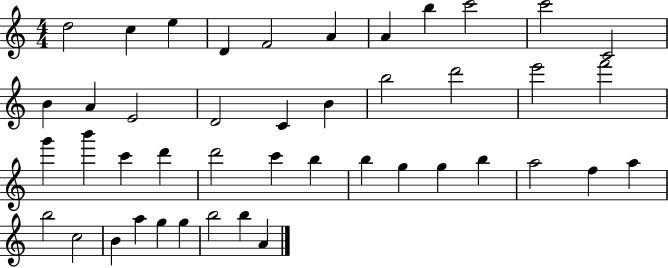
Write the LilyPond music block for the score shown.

{
  \clef treble
  \numericTimeSignature
  \time 4/4
  \key c \major
  d''2 c''4 e''4 | d'4 f'2 a'4 | a'4 b''4 c'''2 | c'''2 c'2 | \break b'4 a'4 e'2 | d'2 c'4 b'4 | b''2 d'''2 | e'''2 f'''2 | \break g'''4 b'''4 c'''4 d'''4 | d'''2 c'''4 b''4 | b''4 g''4 g''4 b''4 | a''2 f''4 a''4 | \break b''2 c''2 | b'4 a''4 g''4 g''4 | b''2 b''4 a'4 | \bar "|."
}